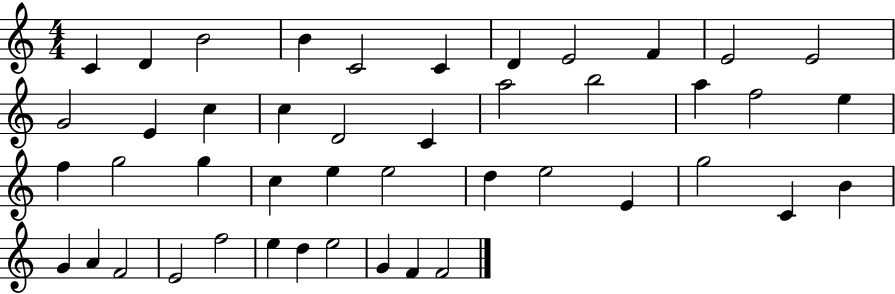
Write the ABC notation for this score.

X:1
T:
M:4/4
L:1/8
K:C
C2 D2 B4 | B2 C4 C2 | D2 E4 F2 | E4 E4 |
G4 E2 c2 | c2 D4 C2 | a4 b4 | a2 f4 e2 |
f2 g4 g2 | c2 e2 e4 | d2 e4 E2 | g4 C2 B2 |
G2 A2 F4 | E4 f4 | e2 d2 e4 | G2 F2 F4 |]